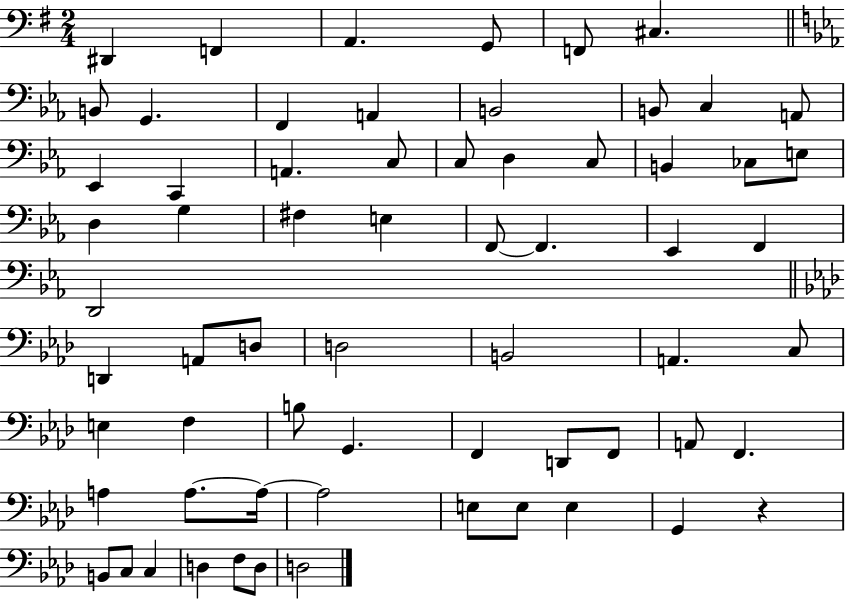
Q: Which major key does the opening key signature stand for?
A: G major